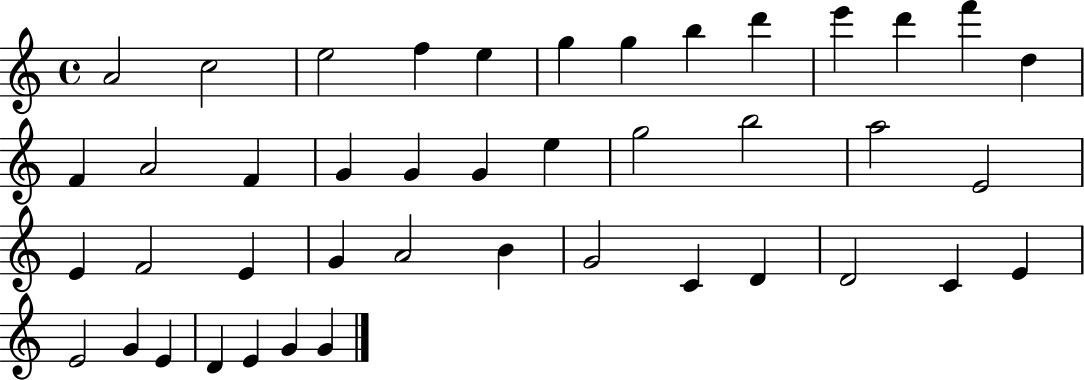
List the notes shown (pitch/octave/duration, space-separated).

A4/h C5/h E5/h F5/q E5/q G5/q G5/q B5/q D6/q E6/q D6/q F6/q D5/q F4/q A4/h F4/q G4/q G4/q G4/q E5/q G5/h B5/h A5/h E4/h E4/q F4/h E4/q G4/q A4/h B4/q G4/h C4/q D4/q D4/h C4/q E4/q E4/h G4/q E4/q D4/q E4/q G4/q G4/q